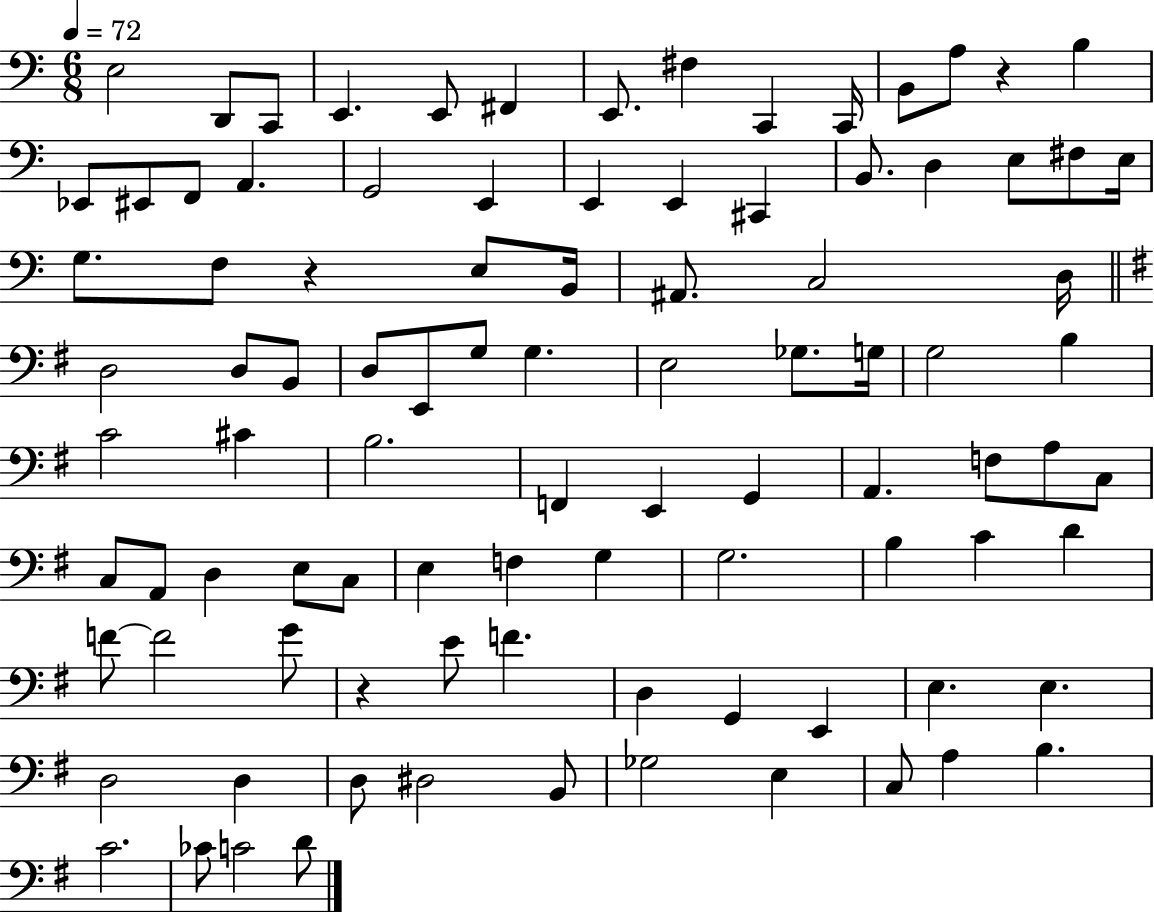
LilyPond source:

{
  \clef bass
  \numericTimeSignature
  \time 6/8
  \key c \major
  \tempo 4 = 72
  e2 d,8 c,8 | e,4. e,8 fis,4 | e,8. fis4 c,4 c,16 | b,8 a8 r4 b4 | \break ees,8 eis,8 f,8 a,4. | g,2 e,4 | e,4 e,4 cis,4 | b,8. d4 e8 fis8 e16 | \break g8. f8 r4 e8 b,16 | ais,8. c2 d16 | \bar "||" \break \key e \minor d2 d8 b,8 | d8 e,8 g8 g4. | e2 ges8. g16 | g2 b4 | \break c'2 cis'4 | b2. | f,4 e,4 g,4 | a,4. f8 a8 c8 | \break c8 a,8 d4 e8 c8 | e4 f4 g4 | g2. | b4 c'4 d'4 | \break f'8~ f'2 g'8 | r4 e'8 f'4. | d4 g,4 e,4 | e4. e4. | \break d2 d4 | d8 dis2 b,8 | ges2 e4 | c8 a4 b4. | \break c'2. | ces'8 c'2 d'8 | \bar "|."
}